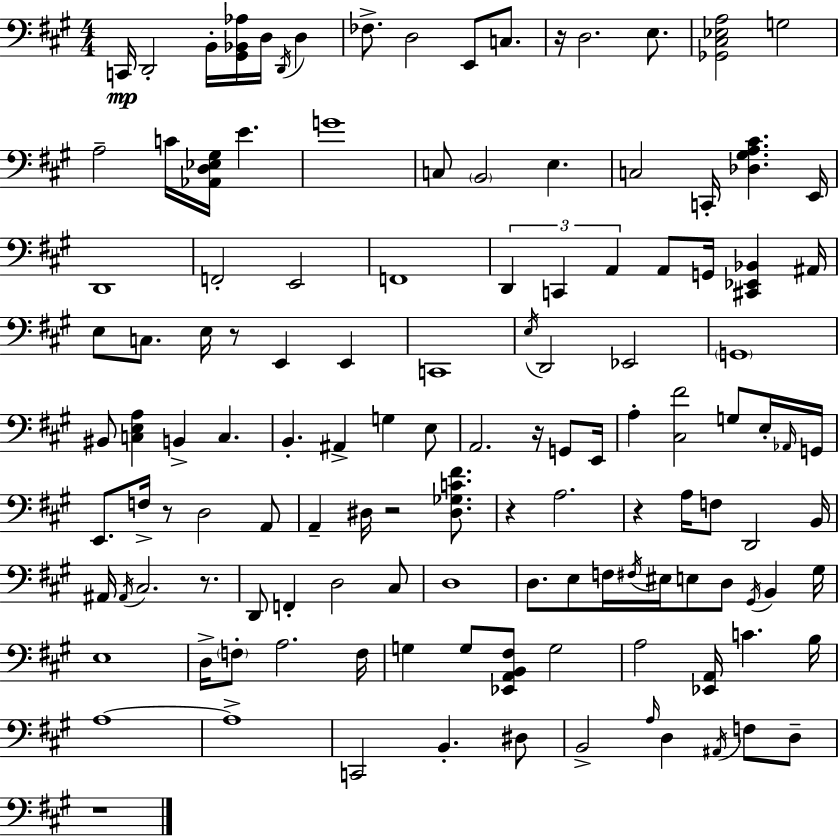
C2/s D2/h B2/s [G#2,Bb2,Ab3]/s D3/s {D2/s} D3/q Fb3/e. D3/h E2/e C3/e. R/s D3/h. E3/e. [Gb2,C#3,Eb3,A3]/h G3/h A3/h C4/s [Ab2,D3,Eb3,G#3]/s E4/q. G4/w C3/e B2/h E3/q. C3/h C2/s [Db3,G#3,A3,C#4]/q. E2/s D2/w F2/h E2/h F2/w 3(D2/q C2/q A2/q) A2/e G2/s [C#2,Eb2,Bb2]/q A#2/s E3/e C3/e. E3/s R/e E2/q E2/q C2/w {E3/s} D2/h Eb2/h G2/w B#2/e [C3,E3,A3]/q B2/q C3/q. B2/q. A#2/q G3/q E3/e A2/h. R/s G2/e E2/s A3/q [C#3,F#4]/h G3/e E3/s {Ab2/s} G2/s E2/e. F3/s R/e D3/h A2/e A2/q D#3/s R/h [D#3,Gb3,C4,F#4]/e. R/q A3/h. R/q A3/s F3/e D2/h B2/s A#2/s {A#2/s} C#3/h. R/e. D2/e F2/q D3/h C#3/e D3/w D3/e. E3/e F3/s {F#3/s} E#3/s E3/e D3/e {G#2/s} B2/q G#3/s E3/w D3/s F3/e A3/h. F3/s G3/q G3/e [Eb2,A2,B2,F#3]/e G3/h A3/h [Eb2,A2]/s C4/q. B3/s A3/w A3/w C2/h B2/q. D#3/e B2/h {A3/s} D3/q {A#2/s} F3/e D3/e R/w